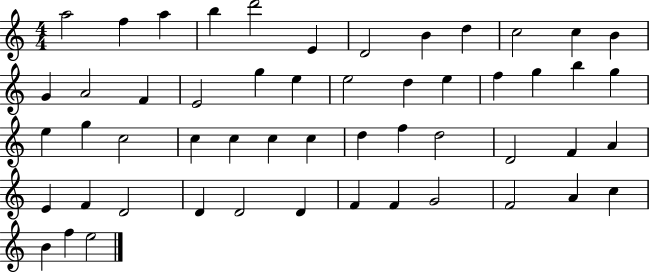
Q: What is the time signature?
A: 4/4